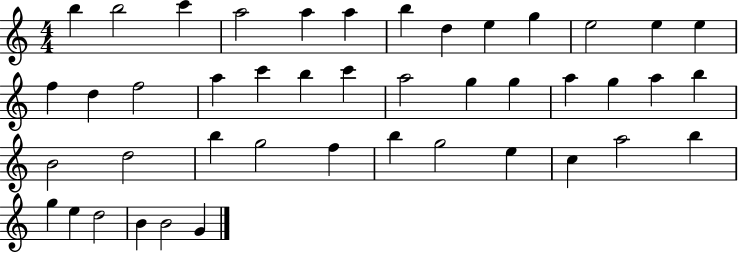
B5/q B5/h C6/q A5/h A5/q A5/q B5/q D5/q E5/q G5/q E5/h E5/q E5/q F5/q D5/q F5/h A5/q C6/q B5/q C6/q A5/h G5/q G5/q A5/q G5/q A5/q B5/q B4/h D5/h B5/q G5/h F5/q B5/q G5/h E5/q C5/q A5/h B5/q G5/q E5/q D5/h B4/q B4/h G4/q